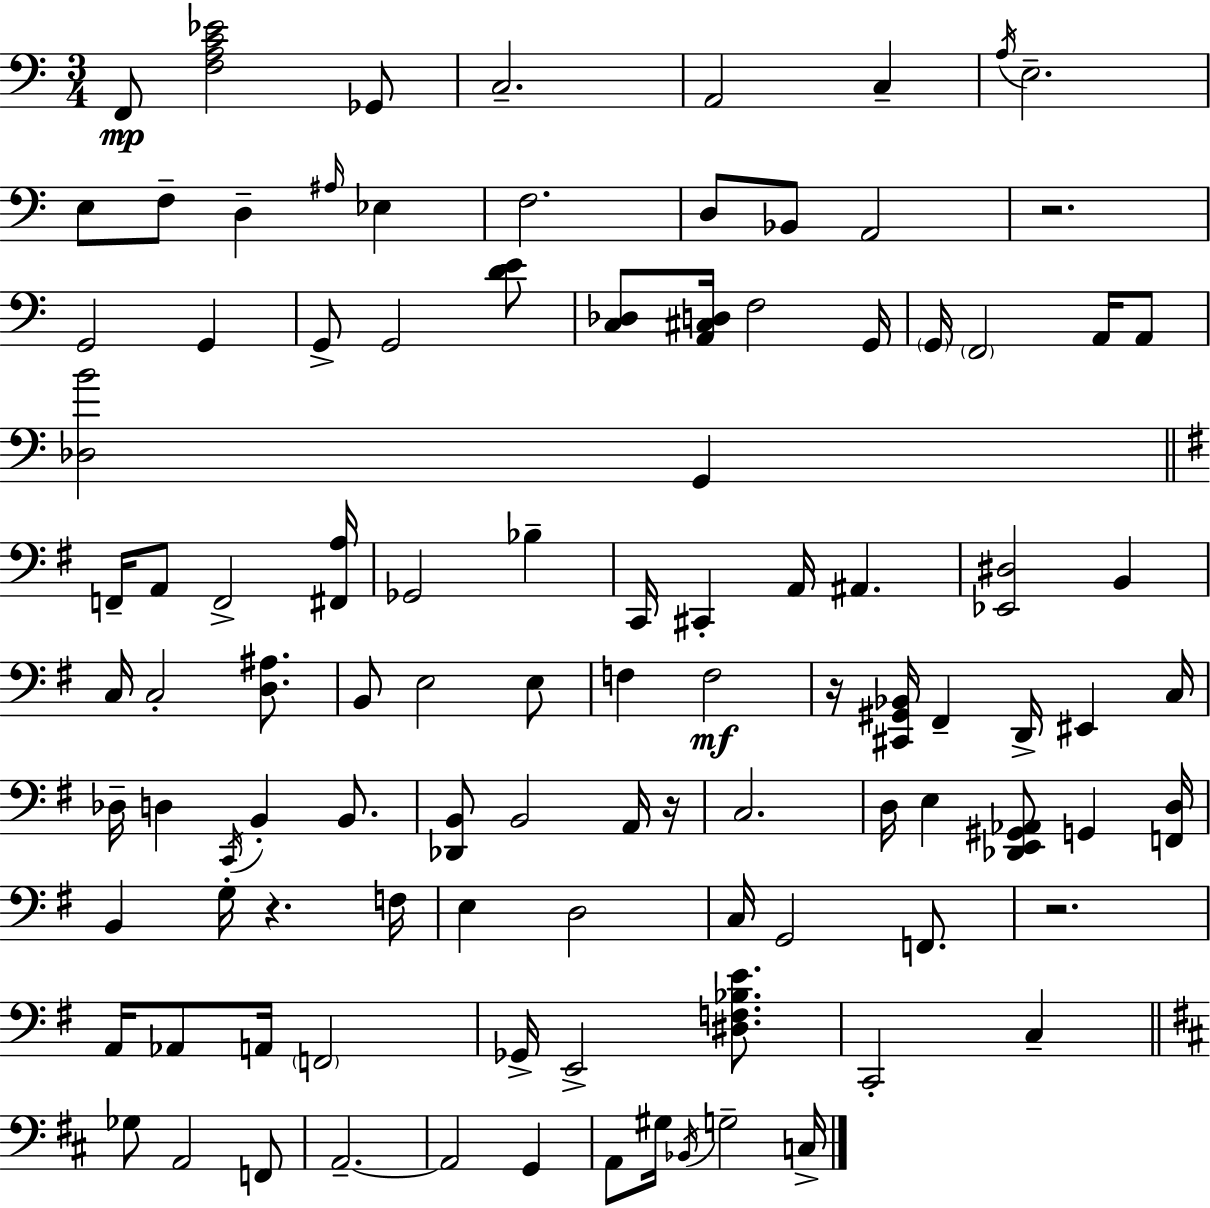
X:1
T:
M:3/4
L:1/8
K:C clef=bass
!mp!F,, [F,A,C_E]4 _G,, | !tenuto!C,6 | A,,4 !tenuto!C,2 | {/A,/2} !tenuto!E,6 |
E, !tenuto!F, !tenuto!D,2 {^A,/2} _E,2 | F,6 | D, _B,, A,,4 | z6 |
G,,4 G,,2 | !accent!G,, G,,4 [DE] | [C,_D,] [A,,^C,=D,]/2 F,4 G,,/2 | G,,/2 F,,4 A,,/2 A,, |
[_D,B]4 G,,2 ||
K:G clef=bass
!tenuto!=F,,/2 A,, !accent!=F,,4 [^F,,A,]/2 | _G,,4 !tenuto!_B,2 | C,,/2 .^C,,2 A,,/2 ^A,,3 | [_E,,^D,]4 B,,2 |
C,/2 .C,4 [D,^A,]3/2 | B,, E,4 E, | =F,2 !mf!=F,4 | z/2 [^C,,^G,,_B,,]/2 !tenuto!F,,2 !accent!D,,/2 ^E,,2 =C,/2 |
!tenuto!_D,/2 =D,2 {/C,,/2} .B,,2 B,,3/2 | [_D,,B,,] B,,4 A,,/2 z/2 | C,6 | D,/2 E,2 [_D,,E,,^G,,_A,,] =G,,2 [=F,,=D,]/2 |
B,,2 .G,/2 z3 =F,/2 | E,2 D,4 | C,/2 G,,4 =F,,3/2 | z6 |
A,,/2 _A,, =A,,/2 =F,,4 | !accent!_G,,/2 !accent!E,,4 [^D,=F,_B,E]3/2 | .C,,4 !tenuto!C,2 ||
K:Bm clef=bass
_G, A,,4 =F,, | !tenuto!A,,6- | A,,4 G,,2 | A,, ^G,/2 {/_B,,/2} !tenuto!=G,4 !accent!=C,/2 |]